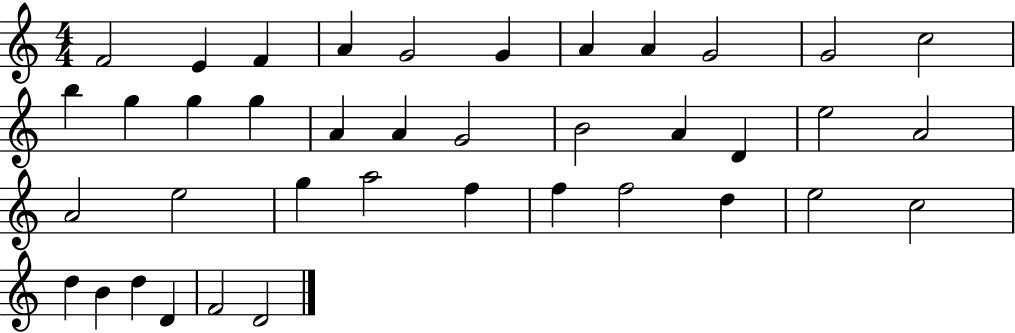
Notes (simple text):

F4/h E4/q F4/q A4/q G4/h G4/q A4/q A4/q G4/h G4/h C5/h B5/q G5/q G5/q G5/q A4/q A4/q G4/h B4/h A4/q D4/q E5/h A4/h A4/h E5/h G5/q A5/h F5/q F5/q F5/h D5/q E5/h C5/h D5/q B4/q D5/q D4/q F4/h D4/h